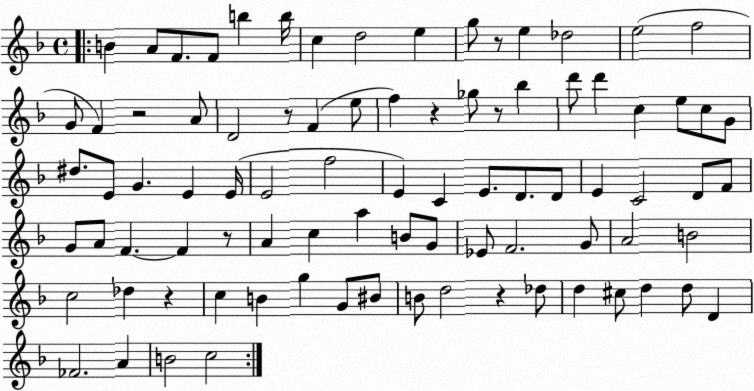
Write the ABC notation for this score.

X:1
T:
M:C
L:1/8
K:F
|: =B2 A F3/2 F =b2 =b/2 | c2 d4 e2 | g z e2 _d4 | (e4 f4 |
G F2) z4 A | D4 z (F2 e | f2) z2 _g z b2 | d' d'2 c2 e c G |
^d3/2 E G3 E2 (E/2 | E4 f4 | E2) C2 E3/2 D3/2 D | E2 C4 D F |
G A F3- F2 z | A2 c2 a2 =B G | _E F6 G | A4 =B4 |
c4 _d2 z2 | c2 =B2 g2 G ^B | =B d4 z2 _d | d2 ^c d2 d D2 |
_F6 A2 | =B4 c4 :|